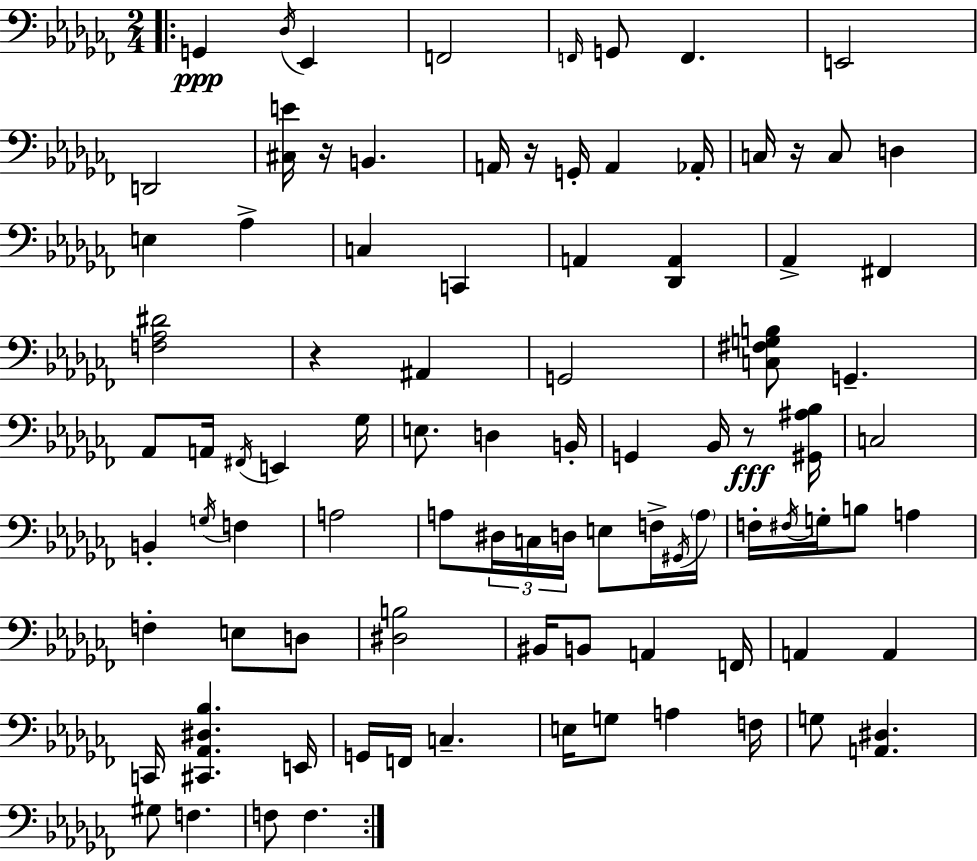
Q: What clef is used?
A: bass